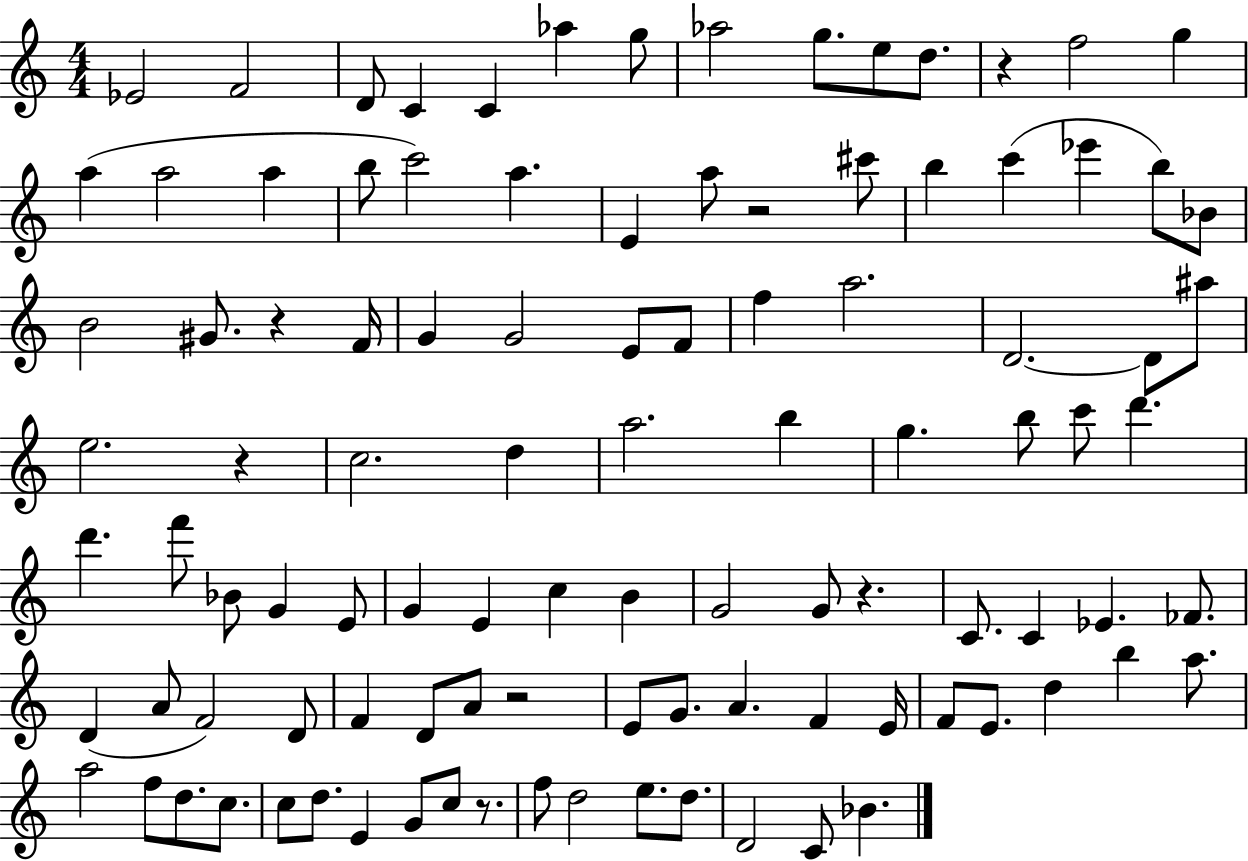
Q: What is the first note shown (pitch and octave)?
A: Eb4